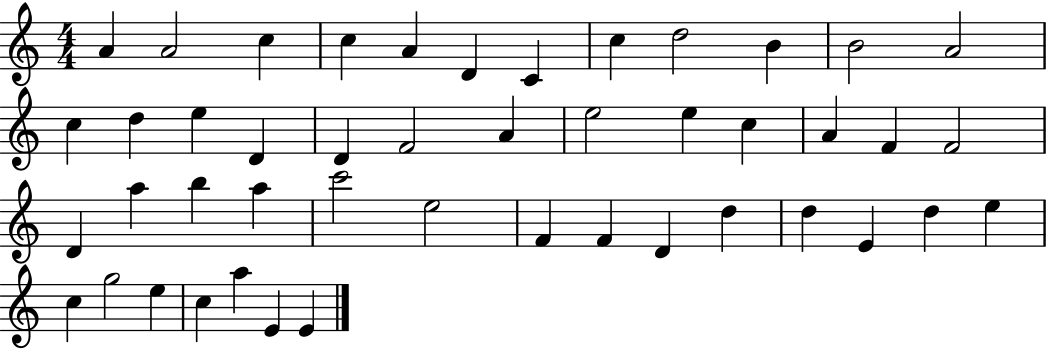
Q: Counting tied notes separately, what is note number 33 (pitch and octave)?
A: F4